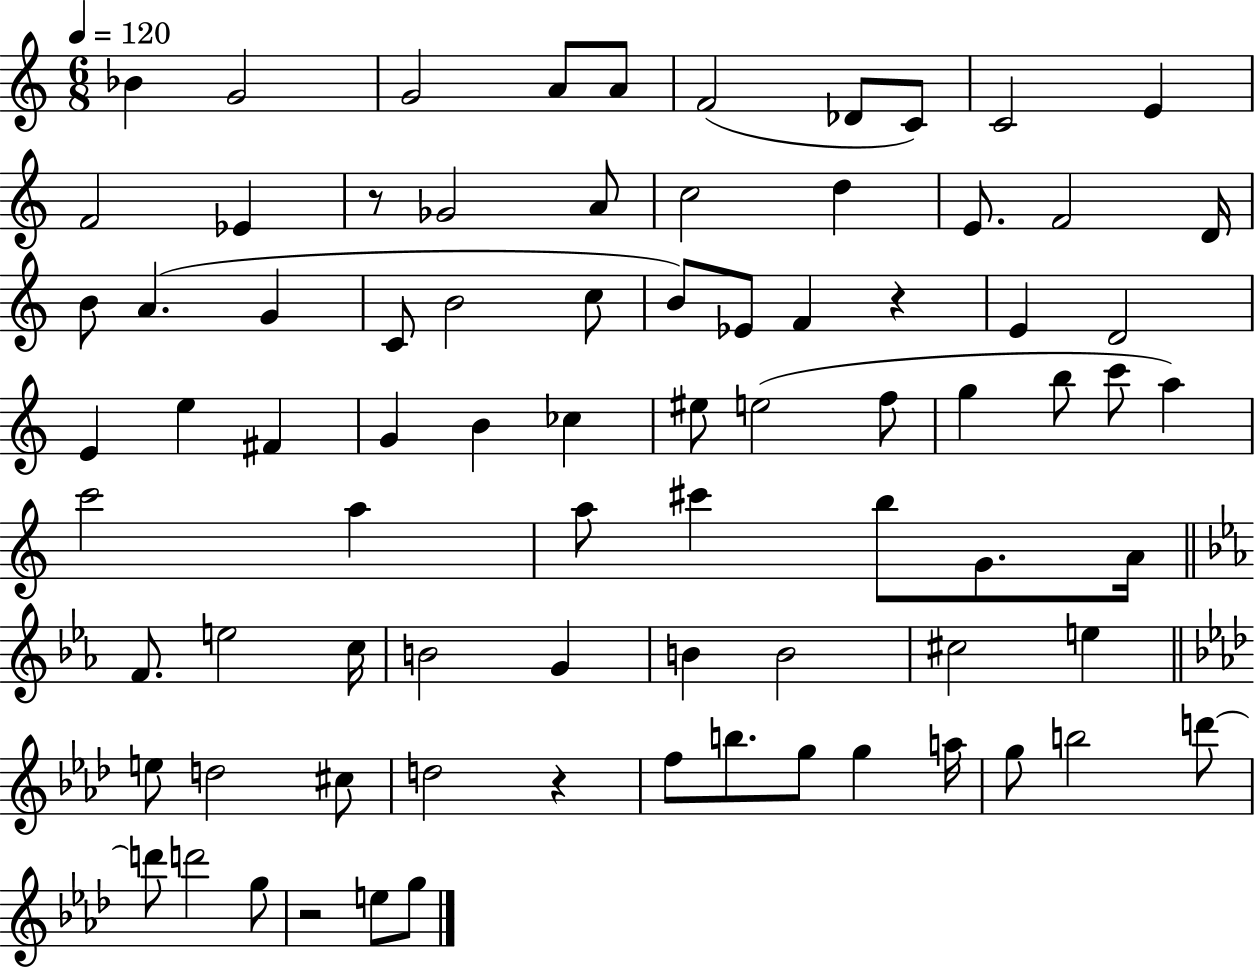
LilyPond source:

{
  \clef treble
  \numericTimeSignature
  \time 6/8
  \key c \major
  \tempo 4 = 120
  bes'4 g'2 | g'2 a'8 a'8 | f'2( des'8 c'8) | c'2 e'4 | \break f'2 ees'4 | r8 ges'2 a'8 | c''2 d''4 | e'8. f'2 d'16 | \break b'8 a'4.( g'4 | c'8 b'2 c''8 | b'8) ees'8 f'4 r4 | e'4 d'2 | \break e'4 e''4 fis'4 | g'4 b'4 ces''4 | eis''8 e''2( f''8 | g''4 b''8 c'''8 a''4) | \break c'''2 a''4 | a''8 cis'''4 b''8 g'8. a'16 | \bar "||" \break \key ees \major f'8. e''2 c''16 | b'2 g'4 | b'4 b'2 | cis''2 e''4 | \break \bar "||" \break \key aes \major e''8 d''2 cis''8 | d''2 r4 | f''8 b''8. g''8 g''4 a''16 | g''8 b''2 d'''8~ | \break d'''8 d'''2 g''8 | r2 e''8 g''8 | \bar "|."
}